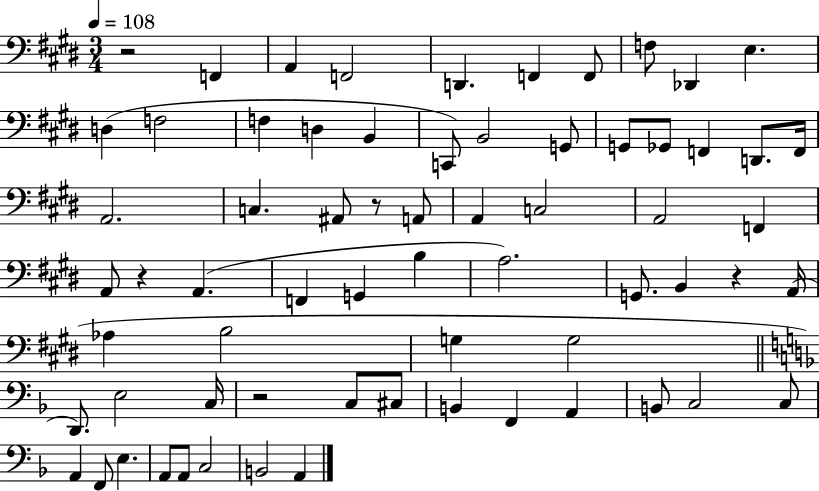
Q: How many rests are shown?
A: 5